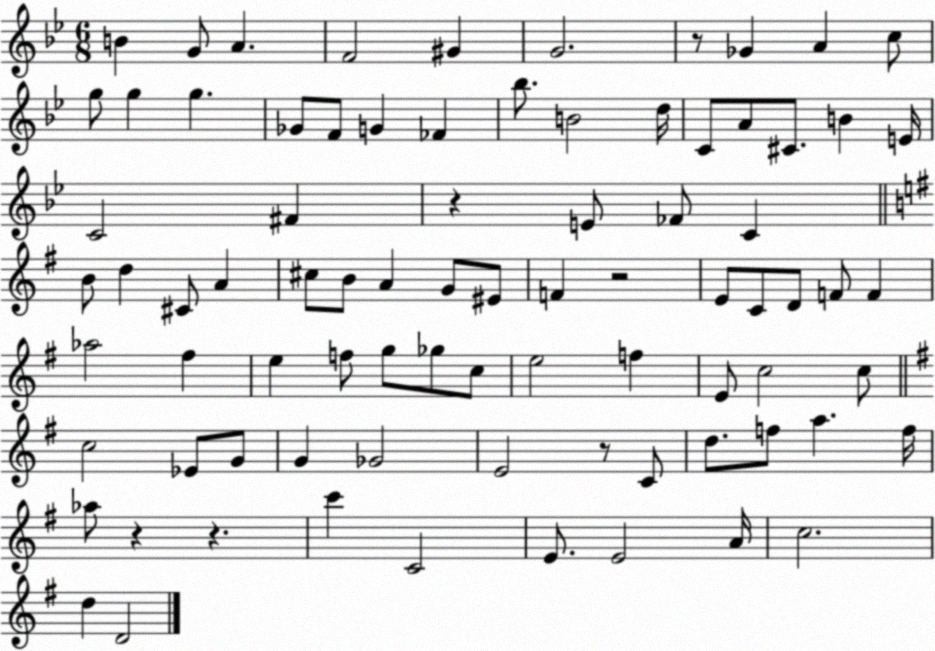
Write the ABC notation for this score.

X:1
T:
M:6/8
L:1/8
K:Bb
=B2 G A3 | F4 ^G2 | G6 | z _G2 A2 c |
g g2 g3 | _G F =G2 _F2 | b3/2 =B4 d/2 | C A ^C3/2 =B2 =E/2 |
C4 ^F2 | z2 =E _F C2 ||
K:G
B d2 ^C A2 | ^c B A2 G ^E | =F2 z4 | E C D =F =F2 |
_a4 f2 | e2 =f g _g c | e4 =f2 | E c4 c ||
K:Em
c4 _E G | G2 _G4 | E4 z C | d3/2 =f a3 =f/2 |
_a z2 z3 | c'2 C4 | E3/2 E4 A/2 | c6 |
d2 D4 |]